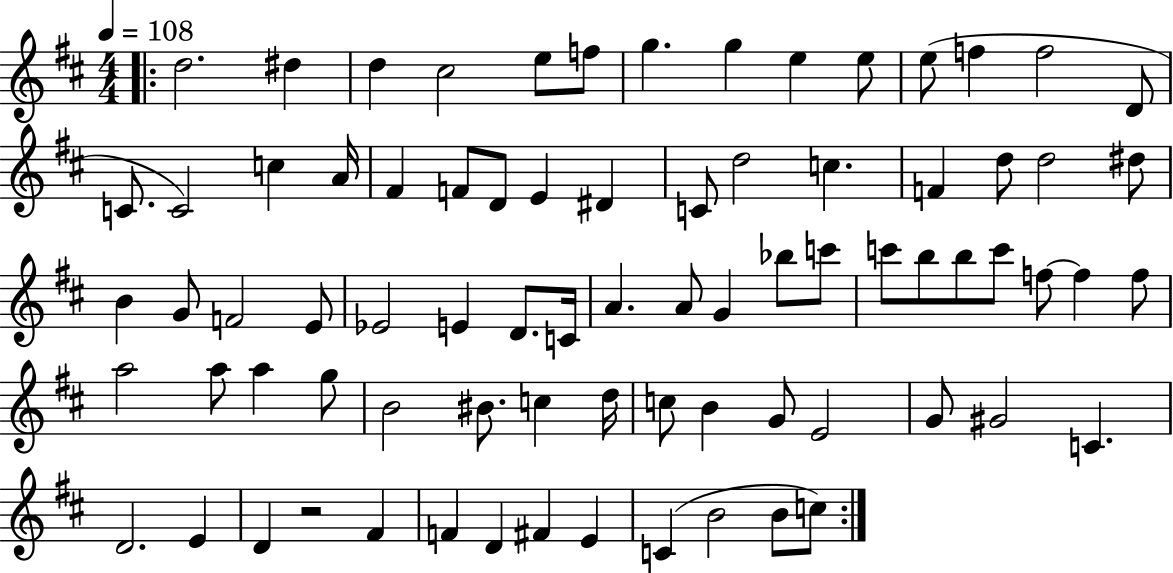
{
  \clef treble
  \numericTimeSignature
  \time 4/4
  \key d \major
  \tempo 4 = 108
  \repeat volta 2 { \bar ".|:" d''2. dis''4 | d''4 cis''2 e''8 f''8 | g''4. g''4 e''4 e''8 | e''8( f''4 f''2 d'8 | \break c'8. c'2) c''4 a'16 | fis'4 f'8 d'8 e'4 dis'4 | c'8 d''2 c''4. | f'4 d''8 d''2 dis''8 | \break b'4 g'8 f'2 e'8 | ees'2 e'4 d'8. c'16 | a'4. a'8 g'4 bes''8 c'''8 | c'''8 b''8 b''8 c'''8 f''8~ f''4 f''8 | \break a''2 a''8 a''4 g''8 | b'2 bis'8. c''4 d''16 | c''8 b'4 g'8 e'2 | g'8 gis'2 c'4. | \break d'2. e'4 | d'4 r2 fis'4 | f'4 d'4 fis'4 e'4 | c'4( b'2 b'8 c''8) | \break }
}